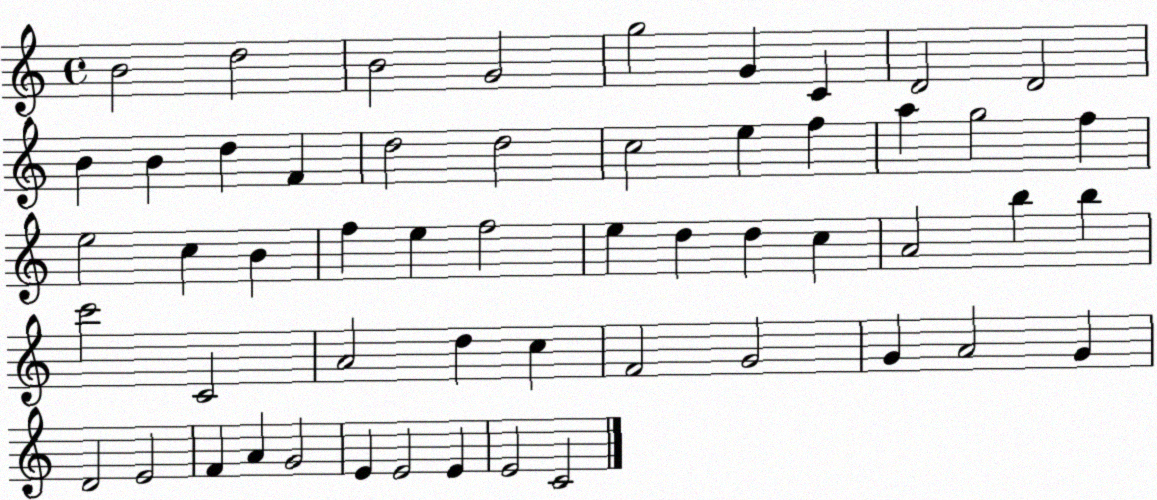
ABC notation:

X:1
T:
M:C
L:1/8
K:C
B4 d4 | B4 G4 | g4 G2 C2 | D4 D4 |
B2 B2 d2 F2 | d4 d4 | c4 e2 f2 | a2 g4 f2 |
e4 c2 B2 | f2 e2 f4 | e2 d2 d2 c2 | A4 b2 b2 |
c'4 C4 | A4 d2 c2 | F4 G4 | G2 A4 G2 |
D4 E4 | F2 A2 G4 | E2 E4 E2 | E4 C4 |]